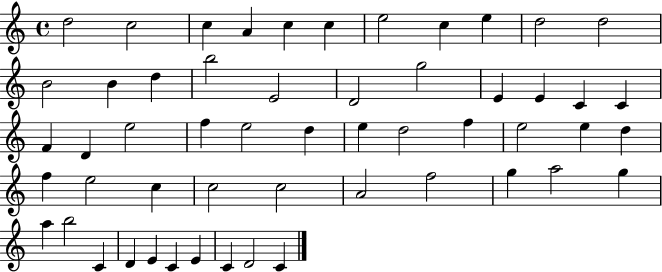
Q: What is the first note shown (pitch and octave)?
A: D5